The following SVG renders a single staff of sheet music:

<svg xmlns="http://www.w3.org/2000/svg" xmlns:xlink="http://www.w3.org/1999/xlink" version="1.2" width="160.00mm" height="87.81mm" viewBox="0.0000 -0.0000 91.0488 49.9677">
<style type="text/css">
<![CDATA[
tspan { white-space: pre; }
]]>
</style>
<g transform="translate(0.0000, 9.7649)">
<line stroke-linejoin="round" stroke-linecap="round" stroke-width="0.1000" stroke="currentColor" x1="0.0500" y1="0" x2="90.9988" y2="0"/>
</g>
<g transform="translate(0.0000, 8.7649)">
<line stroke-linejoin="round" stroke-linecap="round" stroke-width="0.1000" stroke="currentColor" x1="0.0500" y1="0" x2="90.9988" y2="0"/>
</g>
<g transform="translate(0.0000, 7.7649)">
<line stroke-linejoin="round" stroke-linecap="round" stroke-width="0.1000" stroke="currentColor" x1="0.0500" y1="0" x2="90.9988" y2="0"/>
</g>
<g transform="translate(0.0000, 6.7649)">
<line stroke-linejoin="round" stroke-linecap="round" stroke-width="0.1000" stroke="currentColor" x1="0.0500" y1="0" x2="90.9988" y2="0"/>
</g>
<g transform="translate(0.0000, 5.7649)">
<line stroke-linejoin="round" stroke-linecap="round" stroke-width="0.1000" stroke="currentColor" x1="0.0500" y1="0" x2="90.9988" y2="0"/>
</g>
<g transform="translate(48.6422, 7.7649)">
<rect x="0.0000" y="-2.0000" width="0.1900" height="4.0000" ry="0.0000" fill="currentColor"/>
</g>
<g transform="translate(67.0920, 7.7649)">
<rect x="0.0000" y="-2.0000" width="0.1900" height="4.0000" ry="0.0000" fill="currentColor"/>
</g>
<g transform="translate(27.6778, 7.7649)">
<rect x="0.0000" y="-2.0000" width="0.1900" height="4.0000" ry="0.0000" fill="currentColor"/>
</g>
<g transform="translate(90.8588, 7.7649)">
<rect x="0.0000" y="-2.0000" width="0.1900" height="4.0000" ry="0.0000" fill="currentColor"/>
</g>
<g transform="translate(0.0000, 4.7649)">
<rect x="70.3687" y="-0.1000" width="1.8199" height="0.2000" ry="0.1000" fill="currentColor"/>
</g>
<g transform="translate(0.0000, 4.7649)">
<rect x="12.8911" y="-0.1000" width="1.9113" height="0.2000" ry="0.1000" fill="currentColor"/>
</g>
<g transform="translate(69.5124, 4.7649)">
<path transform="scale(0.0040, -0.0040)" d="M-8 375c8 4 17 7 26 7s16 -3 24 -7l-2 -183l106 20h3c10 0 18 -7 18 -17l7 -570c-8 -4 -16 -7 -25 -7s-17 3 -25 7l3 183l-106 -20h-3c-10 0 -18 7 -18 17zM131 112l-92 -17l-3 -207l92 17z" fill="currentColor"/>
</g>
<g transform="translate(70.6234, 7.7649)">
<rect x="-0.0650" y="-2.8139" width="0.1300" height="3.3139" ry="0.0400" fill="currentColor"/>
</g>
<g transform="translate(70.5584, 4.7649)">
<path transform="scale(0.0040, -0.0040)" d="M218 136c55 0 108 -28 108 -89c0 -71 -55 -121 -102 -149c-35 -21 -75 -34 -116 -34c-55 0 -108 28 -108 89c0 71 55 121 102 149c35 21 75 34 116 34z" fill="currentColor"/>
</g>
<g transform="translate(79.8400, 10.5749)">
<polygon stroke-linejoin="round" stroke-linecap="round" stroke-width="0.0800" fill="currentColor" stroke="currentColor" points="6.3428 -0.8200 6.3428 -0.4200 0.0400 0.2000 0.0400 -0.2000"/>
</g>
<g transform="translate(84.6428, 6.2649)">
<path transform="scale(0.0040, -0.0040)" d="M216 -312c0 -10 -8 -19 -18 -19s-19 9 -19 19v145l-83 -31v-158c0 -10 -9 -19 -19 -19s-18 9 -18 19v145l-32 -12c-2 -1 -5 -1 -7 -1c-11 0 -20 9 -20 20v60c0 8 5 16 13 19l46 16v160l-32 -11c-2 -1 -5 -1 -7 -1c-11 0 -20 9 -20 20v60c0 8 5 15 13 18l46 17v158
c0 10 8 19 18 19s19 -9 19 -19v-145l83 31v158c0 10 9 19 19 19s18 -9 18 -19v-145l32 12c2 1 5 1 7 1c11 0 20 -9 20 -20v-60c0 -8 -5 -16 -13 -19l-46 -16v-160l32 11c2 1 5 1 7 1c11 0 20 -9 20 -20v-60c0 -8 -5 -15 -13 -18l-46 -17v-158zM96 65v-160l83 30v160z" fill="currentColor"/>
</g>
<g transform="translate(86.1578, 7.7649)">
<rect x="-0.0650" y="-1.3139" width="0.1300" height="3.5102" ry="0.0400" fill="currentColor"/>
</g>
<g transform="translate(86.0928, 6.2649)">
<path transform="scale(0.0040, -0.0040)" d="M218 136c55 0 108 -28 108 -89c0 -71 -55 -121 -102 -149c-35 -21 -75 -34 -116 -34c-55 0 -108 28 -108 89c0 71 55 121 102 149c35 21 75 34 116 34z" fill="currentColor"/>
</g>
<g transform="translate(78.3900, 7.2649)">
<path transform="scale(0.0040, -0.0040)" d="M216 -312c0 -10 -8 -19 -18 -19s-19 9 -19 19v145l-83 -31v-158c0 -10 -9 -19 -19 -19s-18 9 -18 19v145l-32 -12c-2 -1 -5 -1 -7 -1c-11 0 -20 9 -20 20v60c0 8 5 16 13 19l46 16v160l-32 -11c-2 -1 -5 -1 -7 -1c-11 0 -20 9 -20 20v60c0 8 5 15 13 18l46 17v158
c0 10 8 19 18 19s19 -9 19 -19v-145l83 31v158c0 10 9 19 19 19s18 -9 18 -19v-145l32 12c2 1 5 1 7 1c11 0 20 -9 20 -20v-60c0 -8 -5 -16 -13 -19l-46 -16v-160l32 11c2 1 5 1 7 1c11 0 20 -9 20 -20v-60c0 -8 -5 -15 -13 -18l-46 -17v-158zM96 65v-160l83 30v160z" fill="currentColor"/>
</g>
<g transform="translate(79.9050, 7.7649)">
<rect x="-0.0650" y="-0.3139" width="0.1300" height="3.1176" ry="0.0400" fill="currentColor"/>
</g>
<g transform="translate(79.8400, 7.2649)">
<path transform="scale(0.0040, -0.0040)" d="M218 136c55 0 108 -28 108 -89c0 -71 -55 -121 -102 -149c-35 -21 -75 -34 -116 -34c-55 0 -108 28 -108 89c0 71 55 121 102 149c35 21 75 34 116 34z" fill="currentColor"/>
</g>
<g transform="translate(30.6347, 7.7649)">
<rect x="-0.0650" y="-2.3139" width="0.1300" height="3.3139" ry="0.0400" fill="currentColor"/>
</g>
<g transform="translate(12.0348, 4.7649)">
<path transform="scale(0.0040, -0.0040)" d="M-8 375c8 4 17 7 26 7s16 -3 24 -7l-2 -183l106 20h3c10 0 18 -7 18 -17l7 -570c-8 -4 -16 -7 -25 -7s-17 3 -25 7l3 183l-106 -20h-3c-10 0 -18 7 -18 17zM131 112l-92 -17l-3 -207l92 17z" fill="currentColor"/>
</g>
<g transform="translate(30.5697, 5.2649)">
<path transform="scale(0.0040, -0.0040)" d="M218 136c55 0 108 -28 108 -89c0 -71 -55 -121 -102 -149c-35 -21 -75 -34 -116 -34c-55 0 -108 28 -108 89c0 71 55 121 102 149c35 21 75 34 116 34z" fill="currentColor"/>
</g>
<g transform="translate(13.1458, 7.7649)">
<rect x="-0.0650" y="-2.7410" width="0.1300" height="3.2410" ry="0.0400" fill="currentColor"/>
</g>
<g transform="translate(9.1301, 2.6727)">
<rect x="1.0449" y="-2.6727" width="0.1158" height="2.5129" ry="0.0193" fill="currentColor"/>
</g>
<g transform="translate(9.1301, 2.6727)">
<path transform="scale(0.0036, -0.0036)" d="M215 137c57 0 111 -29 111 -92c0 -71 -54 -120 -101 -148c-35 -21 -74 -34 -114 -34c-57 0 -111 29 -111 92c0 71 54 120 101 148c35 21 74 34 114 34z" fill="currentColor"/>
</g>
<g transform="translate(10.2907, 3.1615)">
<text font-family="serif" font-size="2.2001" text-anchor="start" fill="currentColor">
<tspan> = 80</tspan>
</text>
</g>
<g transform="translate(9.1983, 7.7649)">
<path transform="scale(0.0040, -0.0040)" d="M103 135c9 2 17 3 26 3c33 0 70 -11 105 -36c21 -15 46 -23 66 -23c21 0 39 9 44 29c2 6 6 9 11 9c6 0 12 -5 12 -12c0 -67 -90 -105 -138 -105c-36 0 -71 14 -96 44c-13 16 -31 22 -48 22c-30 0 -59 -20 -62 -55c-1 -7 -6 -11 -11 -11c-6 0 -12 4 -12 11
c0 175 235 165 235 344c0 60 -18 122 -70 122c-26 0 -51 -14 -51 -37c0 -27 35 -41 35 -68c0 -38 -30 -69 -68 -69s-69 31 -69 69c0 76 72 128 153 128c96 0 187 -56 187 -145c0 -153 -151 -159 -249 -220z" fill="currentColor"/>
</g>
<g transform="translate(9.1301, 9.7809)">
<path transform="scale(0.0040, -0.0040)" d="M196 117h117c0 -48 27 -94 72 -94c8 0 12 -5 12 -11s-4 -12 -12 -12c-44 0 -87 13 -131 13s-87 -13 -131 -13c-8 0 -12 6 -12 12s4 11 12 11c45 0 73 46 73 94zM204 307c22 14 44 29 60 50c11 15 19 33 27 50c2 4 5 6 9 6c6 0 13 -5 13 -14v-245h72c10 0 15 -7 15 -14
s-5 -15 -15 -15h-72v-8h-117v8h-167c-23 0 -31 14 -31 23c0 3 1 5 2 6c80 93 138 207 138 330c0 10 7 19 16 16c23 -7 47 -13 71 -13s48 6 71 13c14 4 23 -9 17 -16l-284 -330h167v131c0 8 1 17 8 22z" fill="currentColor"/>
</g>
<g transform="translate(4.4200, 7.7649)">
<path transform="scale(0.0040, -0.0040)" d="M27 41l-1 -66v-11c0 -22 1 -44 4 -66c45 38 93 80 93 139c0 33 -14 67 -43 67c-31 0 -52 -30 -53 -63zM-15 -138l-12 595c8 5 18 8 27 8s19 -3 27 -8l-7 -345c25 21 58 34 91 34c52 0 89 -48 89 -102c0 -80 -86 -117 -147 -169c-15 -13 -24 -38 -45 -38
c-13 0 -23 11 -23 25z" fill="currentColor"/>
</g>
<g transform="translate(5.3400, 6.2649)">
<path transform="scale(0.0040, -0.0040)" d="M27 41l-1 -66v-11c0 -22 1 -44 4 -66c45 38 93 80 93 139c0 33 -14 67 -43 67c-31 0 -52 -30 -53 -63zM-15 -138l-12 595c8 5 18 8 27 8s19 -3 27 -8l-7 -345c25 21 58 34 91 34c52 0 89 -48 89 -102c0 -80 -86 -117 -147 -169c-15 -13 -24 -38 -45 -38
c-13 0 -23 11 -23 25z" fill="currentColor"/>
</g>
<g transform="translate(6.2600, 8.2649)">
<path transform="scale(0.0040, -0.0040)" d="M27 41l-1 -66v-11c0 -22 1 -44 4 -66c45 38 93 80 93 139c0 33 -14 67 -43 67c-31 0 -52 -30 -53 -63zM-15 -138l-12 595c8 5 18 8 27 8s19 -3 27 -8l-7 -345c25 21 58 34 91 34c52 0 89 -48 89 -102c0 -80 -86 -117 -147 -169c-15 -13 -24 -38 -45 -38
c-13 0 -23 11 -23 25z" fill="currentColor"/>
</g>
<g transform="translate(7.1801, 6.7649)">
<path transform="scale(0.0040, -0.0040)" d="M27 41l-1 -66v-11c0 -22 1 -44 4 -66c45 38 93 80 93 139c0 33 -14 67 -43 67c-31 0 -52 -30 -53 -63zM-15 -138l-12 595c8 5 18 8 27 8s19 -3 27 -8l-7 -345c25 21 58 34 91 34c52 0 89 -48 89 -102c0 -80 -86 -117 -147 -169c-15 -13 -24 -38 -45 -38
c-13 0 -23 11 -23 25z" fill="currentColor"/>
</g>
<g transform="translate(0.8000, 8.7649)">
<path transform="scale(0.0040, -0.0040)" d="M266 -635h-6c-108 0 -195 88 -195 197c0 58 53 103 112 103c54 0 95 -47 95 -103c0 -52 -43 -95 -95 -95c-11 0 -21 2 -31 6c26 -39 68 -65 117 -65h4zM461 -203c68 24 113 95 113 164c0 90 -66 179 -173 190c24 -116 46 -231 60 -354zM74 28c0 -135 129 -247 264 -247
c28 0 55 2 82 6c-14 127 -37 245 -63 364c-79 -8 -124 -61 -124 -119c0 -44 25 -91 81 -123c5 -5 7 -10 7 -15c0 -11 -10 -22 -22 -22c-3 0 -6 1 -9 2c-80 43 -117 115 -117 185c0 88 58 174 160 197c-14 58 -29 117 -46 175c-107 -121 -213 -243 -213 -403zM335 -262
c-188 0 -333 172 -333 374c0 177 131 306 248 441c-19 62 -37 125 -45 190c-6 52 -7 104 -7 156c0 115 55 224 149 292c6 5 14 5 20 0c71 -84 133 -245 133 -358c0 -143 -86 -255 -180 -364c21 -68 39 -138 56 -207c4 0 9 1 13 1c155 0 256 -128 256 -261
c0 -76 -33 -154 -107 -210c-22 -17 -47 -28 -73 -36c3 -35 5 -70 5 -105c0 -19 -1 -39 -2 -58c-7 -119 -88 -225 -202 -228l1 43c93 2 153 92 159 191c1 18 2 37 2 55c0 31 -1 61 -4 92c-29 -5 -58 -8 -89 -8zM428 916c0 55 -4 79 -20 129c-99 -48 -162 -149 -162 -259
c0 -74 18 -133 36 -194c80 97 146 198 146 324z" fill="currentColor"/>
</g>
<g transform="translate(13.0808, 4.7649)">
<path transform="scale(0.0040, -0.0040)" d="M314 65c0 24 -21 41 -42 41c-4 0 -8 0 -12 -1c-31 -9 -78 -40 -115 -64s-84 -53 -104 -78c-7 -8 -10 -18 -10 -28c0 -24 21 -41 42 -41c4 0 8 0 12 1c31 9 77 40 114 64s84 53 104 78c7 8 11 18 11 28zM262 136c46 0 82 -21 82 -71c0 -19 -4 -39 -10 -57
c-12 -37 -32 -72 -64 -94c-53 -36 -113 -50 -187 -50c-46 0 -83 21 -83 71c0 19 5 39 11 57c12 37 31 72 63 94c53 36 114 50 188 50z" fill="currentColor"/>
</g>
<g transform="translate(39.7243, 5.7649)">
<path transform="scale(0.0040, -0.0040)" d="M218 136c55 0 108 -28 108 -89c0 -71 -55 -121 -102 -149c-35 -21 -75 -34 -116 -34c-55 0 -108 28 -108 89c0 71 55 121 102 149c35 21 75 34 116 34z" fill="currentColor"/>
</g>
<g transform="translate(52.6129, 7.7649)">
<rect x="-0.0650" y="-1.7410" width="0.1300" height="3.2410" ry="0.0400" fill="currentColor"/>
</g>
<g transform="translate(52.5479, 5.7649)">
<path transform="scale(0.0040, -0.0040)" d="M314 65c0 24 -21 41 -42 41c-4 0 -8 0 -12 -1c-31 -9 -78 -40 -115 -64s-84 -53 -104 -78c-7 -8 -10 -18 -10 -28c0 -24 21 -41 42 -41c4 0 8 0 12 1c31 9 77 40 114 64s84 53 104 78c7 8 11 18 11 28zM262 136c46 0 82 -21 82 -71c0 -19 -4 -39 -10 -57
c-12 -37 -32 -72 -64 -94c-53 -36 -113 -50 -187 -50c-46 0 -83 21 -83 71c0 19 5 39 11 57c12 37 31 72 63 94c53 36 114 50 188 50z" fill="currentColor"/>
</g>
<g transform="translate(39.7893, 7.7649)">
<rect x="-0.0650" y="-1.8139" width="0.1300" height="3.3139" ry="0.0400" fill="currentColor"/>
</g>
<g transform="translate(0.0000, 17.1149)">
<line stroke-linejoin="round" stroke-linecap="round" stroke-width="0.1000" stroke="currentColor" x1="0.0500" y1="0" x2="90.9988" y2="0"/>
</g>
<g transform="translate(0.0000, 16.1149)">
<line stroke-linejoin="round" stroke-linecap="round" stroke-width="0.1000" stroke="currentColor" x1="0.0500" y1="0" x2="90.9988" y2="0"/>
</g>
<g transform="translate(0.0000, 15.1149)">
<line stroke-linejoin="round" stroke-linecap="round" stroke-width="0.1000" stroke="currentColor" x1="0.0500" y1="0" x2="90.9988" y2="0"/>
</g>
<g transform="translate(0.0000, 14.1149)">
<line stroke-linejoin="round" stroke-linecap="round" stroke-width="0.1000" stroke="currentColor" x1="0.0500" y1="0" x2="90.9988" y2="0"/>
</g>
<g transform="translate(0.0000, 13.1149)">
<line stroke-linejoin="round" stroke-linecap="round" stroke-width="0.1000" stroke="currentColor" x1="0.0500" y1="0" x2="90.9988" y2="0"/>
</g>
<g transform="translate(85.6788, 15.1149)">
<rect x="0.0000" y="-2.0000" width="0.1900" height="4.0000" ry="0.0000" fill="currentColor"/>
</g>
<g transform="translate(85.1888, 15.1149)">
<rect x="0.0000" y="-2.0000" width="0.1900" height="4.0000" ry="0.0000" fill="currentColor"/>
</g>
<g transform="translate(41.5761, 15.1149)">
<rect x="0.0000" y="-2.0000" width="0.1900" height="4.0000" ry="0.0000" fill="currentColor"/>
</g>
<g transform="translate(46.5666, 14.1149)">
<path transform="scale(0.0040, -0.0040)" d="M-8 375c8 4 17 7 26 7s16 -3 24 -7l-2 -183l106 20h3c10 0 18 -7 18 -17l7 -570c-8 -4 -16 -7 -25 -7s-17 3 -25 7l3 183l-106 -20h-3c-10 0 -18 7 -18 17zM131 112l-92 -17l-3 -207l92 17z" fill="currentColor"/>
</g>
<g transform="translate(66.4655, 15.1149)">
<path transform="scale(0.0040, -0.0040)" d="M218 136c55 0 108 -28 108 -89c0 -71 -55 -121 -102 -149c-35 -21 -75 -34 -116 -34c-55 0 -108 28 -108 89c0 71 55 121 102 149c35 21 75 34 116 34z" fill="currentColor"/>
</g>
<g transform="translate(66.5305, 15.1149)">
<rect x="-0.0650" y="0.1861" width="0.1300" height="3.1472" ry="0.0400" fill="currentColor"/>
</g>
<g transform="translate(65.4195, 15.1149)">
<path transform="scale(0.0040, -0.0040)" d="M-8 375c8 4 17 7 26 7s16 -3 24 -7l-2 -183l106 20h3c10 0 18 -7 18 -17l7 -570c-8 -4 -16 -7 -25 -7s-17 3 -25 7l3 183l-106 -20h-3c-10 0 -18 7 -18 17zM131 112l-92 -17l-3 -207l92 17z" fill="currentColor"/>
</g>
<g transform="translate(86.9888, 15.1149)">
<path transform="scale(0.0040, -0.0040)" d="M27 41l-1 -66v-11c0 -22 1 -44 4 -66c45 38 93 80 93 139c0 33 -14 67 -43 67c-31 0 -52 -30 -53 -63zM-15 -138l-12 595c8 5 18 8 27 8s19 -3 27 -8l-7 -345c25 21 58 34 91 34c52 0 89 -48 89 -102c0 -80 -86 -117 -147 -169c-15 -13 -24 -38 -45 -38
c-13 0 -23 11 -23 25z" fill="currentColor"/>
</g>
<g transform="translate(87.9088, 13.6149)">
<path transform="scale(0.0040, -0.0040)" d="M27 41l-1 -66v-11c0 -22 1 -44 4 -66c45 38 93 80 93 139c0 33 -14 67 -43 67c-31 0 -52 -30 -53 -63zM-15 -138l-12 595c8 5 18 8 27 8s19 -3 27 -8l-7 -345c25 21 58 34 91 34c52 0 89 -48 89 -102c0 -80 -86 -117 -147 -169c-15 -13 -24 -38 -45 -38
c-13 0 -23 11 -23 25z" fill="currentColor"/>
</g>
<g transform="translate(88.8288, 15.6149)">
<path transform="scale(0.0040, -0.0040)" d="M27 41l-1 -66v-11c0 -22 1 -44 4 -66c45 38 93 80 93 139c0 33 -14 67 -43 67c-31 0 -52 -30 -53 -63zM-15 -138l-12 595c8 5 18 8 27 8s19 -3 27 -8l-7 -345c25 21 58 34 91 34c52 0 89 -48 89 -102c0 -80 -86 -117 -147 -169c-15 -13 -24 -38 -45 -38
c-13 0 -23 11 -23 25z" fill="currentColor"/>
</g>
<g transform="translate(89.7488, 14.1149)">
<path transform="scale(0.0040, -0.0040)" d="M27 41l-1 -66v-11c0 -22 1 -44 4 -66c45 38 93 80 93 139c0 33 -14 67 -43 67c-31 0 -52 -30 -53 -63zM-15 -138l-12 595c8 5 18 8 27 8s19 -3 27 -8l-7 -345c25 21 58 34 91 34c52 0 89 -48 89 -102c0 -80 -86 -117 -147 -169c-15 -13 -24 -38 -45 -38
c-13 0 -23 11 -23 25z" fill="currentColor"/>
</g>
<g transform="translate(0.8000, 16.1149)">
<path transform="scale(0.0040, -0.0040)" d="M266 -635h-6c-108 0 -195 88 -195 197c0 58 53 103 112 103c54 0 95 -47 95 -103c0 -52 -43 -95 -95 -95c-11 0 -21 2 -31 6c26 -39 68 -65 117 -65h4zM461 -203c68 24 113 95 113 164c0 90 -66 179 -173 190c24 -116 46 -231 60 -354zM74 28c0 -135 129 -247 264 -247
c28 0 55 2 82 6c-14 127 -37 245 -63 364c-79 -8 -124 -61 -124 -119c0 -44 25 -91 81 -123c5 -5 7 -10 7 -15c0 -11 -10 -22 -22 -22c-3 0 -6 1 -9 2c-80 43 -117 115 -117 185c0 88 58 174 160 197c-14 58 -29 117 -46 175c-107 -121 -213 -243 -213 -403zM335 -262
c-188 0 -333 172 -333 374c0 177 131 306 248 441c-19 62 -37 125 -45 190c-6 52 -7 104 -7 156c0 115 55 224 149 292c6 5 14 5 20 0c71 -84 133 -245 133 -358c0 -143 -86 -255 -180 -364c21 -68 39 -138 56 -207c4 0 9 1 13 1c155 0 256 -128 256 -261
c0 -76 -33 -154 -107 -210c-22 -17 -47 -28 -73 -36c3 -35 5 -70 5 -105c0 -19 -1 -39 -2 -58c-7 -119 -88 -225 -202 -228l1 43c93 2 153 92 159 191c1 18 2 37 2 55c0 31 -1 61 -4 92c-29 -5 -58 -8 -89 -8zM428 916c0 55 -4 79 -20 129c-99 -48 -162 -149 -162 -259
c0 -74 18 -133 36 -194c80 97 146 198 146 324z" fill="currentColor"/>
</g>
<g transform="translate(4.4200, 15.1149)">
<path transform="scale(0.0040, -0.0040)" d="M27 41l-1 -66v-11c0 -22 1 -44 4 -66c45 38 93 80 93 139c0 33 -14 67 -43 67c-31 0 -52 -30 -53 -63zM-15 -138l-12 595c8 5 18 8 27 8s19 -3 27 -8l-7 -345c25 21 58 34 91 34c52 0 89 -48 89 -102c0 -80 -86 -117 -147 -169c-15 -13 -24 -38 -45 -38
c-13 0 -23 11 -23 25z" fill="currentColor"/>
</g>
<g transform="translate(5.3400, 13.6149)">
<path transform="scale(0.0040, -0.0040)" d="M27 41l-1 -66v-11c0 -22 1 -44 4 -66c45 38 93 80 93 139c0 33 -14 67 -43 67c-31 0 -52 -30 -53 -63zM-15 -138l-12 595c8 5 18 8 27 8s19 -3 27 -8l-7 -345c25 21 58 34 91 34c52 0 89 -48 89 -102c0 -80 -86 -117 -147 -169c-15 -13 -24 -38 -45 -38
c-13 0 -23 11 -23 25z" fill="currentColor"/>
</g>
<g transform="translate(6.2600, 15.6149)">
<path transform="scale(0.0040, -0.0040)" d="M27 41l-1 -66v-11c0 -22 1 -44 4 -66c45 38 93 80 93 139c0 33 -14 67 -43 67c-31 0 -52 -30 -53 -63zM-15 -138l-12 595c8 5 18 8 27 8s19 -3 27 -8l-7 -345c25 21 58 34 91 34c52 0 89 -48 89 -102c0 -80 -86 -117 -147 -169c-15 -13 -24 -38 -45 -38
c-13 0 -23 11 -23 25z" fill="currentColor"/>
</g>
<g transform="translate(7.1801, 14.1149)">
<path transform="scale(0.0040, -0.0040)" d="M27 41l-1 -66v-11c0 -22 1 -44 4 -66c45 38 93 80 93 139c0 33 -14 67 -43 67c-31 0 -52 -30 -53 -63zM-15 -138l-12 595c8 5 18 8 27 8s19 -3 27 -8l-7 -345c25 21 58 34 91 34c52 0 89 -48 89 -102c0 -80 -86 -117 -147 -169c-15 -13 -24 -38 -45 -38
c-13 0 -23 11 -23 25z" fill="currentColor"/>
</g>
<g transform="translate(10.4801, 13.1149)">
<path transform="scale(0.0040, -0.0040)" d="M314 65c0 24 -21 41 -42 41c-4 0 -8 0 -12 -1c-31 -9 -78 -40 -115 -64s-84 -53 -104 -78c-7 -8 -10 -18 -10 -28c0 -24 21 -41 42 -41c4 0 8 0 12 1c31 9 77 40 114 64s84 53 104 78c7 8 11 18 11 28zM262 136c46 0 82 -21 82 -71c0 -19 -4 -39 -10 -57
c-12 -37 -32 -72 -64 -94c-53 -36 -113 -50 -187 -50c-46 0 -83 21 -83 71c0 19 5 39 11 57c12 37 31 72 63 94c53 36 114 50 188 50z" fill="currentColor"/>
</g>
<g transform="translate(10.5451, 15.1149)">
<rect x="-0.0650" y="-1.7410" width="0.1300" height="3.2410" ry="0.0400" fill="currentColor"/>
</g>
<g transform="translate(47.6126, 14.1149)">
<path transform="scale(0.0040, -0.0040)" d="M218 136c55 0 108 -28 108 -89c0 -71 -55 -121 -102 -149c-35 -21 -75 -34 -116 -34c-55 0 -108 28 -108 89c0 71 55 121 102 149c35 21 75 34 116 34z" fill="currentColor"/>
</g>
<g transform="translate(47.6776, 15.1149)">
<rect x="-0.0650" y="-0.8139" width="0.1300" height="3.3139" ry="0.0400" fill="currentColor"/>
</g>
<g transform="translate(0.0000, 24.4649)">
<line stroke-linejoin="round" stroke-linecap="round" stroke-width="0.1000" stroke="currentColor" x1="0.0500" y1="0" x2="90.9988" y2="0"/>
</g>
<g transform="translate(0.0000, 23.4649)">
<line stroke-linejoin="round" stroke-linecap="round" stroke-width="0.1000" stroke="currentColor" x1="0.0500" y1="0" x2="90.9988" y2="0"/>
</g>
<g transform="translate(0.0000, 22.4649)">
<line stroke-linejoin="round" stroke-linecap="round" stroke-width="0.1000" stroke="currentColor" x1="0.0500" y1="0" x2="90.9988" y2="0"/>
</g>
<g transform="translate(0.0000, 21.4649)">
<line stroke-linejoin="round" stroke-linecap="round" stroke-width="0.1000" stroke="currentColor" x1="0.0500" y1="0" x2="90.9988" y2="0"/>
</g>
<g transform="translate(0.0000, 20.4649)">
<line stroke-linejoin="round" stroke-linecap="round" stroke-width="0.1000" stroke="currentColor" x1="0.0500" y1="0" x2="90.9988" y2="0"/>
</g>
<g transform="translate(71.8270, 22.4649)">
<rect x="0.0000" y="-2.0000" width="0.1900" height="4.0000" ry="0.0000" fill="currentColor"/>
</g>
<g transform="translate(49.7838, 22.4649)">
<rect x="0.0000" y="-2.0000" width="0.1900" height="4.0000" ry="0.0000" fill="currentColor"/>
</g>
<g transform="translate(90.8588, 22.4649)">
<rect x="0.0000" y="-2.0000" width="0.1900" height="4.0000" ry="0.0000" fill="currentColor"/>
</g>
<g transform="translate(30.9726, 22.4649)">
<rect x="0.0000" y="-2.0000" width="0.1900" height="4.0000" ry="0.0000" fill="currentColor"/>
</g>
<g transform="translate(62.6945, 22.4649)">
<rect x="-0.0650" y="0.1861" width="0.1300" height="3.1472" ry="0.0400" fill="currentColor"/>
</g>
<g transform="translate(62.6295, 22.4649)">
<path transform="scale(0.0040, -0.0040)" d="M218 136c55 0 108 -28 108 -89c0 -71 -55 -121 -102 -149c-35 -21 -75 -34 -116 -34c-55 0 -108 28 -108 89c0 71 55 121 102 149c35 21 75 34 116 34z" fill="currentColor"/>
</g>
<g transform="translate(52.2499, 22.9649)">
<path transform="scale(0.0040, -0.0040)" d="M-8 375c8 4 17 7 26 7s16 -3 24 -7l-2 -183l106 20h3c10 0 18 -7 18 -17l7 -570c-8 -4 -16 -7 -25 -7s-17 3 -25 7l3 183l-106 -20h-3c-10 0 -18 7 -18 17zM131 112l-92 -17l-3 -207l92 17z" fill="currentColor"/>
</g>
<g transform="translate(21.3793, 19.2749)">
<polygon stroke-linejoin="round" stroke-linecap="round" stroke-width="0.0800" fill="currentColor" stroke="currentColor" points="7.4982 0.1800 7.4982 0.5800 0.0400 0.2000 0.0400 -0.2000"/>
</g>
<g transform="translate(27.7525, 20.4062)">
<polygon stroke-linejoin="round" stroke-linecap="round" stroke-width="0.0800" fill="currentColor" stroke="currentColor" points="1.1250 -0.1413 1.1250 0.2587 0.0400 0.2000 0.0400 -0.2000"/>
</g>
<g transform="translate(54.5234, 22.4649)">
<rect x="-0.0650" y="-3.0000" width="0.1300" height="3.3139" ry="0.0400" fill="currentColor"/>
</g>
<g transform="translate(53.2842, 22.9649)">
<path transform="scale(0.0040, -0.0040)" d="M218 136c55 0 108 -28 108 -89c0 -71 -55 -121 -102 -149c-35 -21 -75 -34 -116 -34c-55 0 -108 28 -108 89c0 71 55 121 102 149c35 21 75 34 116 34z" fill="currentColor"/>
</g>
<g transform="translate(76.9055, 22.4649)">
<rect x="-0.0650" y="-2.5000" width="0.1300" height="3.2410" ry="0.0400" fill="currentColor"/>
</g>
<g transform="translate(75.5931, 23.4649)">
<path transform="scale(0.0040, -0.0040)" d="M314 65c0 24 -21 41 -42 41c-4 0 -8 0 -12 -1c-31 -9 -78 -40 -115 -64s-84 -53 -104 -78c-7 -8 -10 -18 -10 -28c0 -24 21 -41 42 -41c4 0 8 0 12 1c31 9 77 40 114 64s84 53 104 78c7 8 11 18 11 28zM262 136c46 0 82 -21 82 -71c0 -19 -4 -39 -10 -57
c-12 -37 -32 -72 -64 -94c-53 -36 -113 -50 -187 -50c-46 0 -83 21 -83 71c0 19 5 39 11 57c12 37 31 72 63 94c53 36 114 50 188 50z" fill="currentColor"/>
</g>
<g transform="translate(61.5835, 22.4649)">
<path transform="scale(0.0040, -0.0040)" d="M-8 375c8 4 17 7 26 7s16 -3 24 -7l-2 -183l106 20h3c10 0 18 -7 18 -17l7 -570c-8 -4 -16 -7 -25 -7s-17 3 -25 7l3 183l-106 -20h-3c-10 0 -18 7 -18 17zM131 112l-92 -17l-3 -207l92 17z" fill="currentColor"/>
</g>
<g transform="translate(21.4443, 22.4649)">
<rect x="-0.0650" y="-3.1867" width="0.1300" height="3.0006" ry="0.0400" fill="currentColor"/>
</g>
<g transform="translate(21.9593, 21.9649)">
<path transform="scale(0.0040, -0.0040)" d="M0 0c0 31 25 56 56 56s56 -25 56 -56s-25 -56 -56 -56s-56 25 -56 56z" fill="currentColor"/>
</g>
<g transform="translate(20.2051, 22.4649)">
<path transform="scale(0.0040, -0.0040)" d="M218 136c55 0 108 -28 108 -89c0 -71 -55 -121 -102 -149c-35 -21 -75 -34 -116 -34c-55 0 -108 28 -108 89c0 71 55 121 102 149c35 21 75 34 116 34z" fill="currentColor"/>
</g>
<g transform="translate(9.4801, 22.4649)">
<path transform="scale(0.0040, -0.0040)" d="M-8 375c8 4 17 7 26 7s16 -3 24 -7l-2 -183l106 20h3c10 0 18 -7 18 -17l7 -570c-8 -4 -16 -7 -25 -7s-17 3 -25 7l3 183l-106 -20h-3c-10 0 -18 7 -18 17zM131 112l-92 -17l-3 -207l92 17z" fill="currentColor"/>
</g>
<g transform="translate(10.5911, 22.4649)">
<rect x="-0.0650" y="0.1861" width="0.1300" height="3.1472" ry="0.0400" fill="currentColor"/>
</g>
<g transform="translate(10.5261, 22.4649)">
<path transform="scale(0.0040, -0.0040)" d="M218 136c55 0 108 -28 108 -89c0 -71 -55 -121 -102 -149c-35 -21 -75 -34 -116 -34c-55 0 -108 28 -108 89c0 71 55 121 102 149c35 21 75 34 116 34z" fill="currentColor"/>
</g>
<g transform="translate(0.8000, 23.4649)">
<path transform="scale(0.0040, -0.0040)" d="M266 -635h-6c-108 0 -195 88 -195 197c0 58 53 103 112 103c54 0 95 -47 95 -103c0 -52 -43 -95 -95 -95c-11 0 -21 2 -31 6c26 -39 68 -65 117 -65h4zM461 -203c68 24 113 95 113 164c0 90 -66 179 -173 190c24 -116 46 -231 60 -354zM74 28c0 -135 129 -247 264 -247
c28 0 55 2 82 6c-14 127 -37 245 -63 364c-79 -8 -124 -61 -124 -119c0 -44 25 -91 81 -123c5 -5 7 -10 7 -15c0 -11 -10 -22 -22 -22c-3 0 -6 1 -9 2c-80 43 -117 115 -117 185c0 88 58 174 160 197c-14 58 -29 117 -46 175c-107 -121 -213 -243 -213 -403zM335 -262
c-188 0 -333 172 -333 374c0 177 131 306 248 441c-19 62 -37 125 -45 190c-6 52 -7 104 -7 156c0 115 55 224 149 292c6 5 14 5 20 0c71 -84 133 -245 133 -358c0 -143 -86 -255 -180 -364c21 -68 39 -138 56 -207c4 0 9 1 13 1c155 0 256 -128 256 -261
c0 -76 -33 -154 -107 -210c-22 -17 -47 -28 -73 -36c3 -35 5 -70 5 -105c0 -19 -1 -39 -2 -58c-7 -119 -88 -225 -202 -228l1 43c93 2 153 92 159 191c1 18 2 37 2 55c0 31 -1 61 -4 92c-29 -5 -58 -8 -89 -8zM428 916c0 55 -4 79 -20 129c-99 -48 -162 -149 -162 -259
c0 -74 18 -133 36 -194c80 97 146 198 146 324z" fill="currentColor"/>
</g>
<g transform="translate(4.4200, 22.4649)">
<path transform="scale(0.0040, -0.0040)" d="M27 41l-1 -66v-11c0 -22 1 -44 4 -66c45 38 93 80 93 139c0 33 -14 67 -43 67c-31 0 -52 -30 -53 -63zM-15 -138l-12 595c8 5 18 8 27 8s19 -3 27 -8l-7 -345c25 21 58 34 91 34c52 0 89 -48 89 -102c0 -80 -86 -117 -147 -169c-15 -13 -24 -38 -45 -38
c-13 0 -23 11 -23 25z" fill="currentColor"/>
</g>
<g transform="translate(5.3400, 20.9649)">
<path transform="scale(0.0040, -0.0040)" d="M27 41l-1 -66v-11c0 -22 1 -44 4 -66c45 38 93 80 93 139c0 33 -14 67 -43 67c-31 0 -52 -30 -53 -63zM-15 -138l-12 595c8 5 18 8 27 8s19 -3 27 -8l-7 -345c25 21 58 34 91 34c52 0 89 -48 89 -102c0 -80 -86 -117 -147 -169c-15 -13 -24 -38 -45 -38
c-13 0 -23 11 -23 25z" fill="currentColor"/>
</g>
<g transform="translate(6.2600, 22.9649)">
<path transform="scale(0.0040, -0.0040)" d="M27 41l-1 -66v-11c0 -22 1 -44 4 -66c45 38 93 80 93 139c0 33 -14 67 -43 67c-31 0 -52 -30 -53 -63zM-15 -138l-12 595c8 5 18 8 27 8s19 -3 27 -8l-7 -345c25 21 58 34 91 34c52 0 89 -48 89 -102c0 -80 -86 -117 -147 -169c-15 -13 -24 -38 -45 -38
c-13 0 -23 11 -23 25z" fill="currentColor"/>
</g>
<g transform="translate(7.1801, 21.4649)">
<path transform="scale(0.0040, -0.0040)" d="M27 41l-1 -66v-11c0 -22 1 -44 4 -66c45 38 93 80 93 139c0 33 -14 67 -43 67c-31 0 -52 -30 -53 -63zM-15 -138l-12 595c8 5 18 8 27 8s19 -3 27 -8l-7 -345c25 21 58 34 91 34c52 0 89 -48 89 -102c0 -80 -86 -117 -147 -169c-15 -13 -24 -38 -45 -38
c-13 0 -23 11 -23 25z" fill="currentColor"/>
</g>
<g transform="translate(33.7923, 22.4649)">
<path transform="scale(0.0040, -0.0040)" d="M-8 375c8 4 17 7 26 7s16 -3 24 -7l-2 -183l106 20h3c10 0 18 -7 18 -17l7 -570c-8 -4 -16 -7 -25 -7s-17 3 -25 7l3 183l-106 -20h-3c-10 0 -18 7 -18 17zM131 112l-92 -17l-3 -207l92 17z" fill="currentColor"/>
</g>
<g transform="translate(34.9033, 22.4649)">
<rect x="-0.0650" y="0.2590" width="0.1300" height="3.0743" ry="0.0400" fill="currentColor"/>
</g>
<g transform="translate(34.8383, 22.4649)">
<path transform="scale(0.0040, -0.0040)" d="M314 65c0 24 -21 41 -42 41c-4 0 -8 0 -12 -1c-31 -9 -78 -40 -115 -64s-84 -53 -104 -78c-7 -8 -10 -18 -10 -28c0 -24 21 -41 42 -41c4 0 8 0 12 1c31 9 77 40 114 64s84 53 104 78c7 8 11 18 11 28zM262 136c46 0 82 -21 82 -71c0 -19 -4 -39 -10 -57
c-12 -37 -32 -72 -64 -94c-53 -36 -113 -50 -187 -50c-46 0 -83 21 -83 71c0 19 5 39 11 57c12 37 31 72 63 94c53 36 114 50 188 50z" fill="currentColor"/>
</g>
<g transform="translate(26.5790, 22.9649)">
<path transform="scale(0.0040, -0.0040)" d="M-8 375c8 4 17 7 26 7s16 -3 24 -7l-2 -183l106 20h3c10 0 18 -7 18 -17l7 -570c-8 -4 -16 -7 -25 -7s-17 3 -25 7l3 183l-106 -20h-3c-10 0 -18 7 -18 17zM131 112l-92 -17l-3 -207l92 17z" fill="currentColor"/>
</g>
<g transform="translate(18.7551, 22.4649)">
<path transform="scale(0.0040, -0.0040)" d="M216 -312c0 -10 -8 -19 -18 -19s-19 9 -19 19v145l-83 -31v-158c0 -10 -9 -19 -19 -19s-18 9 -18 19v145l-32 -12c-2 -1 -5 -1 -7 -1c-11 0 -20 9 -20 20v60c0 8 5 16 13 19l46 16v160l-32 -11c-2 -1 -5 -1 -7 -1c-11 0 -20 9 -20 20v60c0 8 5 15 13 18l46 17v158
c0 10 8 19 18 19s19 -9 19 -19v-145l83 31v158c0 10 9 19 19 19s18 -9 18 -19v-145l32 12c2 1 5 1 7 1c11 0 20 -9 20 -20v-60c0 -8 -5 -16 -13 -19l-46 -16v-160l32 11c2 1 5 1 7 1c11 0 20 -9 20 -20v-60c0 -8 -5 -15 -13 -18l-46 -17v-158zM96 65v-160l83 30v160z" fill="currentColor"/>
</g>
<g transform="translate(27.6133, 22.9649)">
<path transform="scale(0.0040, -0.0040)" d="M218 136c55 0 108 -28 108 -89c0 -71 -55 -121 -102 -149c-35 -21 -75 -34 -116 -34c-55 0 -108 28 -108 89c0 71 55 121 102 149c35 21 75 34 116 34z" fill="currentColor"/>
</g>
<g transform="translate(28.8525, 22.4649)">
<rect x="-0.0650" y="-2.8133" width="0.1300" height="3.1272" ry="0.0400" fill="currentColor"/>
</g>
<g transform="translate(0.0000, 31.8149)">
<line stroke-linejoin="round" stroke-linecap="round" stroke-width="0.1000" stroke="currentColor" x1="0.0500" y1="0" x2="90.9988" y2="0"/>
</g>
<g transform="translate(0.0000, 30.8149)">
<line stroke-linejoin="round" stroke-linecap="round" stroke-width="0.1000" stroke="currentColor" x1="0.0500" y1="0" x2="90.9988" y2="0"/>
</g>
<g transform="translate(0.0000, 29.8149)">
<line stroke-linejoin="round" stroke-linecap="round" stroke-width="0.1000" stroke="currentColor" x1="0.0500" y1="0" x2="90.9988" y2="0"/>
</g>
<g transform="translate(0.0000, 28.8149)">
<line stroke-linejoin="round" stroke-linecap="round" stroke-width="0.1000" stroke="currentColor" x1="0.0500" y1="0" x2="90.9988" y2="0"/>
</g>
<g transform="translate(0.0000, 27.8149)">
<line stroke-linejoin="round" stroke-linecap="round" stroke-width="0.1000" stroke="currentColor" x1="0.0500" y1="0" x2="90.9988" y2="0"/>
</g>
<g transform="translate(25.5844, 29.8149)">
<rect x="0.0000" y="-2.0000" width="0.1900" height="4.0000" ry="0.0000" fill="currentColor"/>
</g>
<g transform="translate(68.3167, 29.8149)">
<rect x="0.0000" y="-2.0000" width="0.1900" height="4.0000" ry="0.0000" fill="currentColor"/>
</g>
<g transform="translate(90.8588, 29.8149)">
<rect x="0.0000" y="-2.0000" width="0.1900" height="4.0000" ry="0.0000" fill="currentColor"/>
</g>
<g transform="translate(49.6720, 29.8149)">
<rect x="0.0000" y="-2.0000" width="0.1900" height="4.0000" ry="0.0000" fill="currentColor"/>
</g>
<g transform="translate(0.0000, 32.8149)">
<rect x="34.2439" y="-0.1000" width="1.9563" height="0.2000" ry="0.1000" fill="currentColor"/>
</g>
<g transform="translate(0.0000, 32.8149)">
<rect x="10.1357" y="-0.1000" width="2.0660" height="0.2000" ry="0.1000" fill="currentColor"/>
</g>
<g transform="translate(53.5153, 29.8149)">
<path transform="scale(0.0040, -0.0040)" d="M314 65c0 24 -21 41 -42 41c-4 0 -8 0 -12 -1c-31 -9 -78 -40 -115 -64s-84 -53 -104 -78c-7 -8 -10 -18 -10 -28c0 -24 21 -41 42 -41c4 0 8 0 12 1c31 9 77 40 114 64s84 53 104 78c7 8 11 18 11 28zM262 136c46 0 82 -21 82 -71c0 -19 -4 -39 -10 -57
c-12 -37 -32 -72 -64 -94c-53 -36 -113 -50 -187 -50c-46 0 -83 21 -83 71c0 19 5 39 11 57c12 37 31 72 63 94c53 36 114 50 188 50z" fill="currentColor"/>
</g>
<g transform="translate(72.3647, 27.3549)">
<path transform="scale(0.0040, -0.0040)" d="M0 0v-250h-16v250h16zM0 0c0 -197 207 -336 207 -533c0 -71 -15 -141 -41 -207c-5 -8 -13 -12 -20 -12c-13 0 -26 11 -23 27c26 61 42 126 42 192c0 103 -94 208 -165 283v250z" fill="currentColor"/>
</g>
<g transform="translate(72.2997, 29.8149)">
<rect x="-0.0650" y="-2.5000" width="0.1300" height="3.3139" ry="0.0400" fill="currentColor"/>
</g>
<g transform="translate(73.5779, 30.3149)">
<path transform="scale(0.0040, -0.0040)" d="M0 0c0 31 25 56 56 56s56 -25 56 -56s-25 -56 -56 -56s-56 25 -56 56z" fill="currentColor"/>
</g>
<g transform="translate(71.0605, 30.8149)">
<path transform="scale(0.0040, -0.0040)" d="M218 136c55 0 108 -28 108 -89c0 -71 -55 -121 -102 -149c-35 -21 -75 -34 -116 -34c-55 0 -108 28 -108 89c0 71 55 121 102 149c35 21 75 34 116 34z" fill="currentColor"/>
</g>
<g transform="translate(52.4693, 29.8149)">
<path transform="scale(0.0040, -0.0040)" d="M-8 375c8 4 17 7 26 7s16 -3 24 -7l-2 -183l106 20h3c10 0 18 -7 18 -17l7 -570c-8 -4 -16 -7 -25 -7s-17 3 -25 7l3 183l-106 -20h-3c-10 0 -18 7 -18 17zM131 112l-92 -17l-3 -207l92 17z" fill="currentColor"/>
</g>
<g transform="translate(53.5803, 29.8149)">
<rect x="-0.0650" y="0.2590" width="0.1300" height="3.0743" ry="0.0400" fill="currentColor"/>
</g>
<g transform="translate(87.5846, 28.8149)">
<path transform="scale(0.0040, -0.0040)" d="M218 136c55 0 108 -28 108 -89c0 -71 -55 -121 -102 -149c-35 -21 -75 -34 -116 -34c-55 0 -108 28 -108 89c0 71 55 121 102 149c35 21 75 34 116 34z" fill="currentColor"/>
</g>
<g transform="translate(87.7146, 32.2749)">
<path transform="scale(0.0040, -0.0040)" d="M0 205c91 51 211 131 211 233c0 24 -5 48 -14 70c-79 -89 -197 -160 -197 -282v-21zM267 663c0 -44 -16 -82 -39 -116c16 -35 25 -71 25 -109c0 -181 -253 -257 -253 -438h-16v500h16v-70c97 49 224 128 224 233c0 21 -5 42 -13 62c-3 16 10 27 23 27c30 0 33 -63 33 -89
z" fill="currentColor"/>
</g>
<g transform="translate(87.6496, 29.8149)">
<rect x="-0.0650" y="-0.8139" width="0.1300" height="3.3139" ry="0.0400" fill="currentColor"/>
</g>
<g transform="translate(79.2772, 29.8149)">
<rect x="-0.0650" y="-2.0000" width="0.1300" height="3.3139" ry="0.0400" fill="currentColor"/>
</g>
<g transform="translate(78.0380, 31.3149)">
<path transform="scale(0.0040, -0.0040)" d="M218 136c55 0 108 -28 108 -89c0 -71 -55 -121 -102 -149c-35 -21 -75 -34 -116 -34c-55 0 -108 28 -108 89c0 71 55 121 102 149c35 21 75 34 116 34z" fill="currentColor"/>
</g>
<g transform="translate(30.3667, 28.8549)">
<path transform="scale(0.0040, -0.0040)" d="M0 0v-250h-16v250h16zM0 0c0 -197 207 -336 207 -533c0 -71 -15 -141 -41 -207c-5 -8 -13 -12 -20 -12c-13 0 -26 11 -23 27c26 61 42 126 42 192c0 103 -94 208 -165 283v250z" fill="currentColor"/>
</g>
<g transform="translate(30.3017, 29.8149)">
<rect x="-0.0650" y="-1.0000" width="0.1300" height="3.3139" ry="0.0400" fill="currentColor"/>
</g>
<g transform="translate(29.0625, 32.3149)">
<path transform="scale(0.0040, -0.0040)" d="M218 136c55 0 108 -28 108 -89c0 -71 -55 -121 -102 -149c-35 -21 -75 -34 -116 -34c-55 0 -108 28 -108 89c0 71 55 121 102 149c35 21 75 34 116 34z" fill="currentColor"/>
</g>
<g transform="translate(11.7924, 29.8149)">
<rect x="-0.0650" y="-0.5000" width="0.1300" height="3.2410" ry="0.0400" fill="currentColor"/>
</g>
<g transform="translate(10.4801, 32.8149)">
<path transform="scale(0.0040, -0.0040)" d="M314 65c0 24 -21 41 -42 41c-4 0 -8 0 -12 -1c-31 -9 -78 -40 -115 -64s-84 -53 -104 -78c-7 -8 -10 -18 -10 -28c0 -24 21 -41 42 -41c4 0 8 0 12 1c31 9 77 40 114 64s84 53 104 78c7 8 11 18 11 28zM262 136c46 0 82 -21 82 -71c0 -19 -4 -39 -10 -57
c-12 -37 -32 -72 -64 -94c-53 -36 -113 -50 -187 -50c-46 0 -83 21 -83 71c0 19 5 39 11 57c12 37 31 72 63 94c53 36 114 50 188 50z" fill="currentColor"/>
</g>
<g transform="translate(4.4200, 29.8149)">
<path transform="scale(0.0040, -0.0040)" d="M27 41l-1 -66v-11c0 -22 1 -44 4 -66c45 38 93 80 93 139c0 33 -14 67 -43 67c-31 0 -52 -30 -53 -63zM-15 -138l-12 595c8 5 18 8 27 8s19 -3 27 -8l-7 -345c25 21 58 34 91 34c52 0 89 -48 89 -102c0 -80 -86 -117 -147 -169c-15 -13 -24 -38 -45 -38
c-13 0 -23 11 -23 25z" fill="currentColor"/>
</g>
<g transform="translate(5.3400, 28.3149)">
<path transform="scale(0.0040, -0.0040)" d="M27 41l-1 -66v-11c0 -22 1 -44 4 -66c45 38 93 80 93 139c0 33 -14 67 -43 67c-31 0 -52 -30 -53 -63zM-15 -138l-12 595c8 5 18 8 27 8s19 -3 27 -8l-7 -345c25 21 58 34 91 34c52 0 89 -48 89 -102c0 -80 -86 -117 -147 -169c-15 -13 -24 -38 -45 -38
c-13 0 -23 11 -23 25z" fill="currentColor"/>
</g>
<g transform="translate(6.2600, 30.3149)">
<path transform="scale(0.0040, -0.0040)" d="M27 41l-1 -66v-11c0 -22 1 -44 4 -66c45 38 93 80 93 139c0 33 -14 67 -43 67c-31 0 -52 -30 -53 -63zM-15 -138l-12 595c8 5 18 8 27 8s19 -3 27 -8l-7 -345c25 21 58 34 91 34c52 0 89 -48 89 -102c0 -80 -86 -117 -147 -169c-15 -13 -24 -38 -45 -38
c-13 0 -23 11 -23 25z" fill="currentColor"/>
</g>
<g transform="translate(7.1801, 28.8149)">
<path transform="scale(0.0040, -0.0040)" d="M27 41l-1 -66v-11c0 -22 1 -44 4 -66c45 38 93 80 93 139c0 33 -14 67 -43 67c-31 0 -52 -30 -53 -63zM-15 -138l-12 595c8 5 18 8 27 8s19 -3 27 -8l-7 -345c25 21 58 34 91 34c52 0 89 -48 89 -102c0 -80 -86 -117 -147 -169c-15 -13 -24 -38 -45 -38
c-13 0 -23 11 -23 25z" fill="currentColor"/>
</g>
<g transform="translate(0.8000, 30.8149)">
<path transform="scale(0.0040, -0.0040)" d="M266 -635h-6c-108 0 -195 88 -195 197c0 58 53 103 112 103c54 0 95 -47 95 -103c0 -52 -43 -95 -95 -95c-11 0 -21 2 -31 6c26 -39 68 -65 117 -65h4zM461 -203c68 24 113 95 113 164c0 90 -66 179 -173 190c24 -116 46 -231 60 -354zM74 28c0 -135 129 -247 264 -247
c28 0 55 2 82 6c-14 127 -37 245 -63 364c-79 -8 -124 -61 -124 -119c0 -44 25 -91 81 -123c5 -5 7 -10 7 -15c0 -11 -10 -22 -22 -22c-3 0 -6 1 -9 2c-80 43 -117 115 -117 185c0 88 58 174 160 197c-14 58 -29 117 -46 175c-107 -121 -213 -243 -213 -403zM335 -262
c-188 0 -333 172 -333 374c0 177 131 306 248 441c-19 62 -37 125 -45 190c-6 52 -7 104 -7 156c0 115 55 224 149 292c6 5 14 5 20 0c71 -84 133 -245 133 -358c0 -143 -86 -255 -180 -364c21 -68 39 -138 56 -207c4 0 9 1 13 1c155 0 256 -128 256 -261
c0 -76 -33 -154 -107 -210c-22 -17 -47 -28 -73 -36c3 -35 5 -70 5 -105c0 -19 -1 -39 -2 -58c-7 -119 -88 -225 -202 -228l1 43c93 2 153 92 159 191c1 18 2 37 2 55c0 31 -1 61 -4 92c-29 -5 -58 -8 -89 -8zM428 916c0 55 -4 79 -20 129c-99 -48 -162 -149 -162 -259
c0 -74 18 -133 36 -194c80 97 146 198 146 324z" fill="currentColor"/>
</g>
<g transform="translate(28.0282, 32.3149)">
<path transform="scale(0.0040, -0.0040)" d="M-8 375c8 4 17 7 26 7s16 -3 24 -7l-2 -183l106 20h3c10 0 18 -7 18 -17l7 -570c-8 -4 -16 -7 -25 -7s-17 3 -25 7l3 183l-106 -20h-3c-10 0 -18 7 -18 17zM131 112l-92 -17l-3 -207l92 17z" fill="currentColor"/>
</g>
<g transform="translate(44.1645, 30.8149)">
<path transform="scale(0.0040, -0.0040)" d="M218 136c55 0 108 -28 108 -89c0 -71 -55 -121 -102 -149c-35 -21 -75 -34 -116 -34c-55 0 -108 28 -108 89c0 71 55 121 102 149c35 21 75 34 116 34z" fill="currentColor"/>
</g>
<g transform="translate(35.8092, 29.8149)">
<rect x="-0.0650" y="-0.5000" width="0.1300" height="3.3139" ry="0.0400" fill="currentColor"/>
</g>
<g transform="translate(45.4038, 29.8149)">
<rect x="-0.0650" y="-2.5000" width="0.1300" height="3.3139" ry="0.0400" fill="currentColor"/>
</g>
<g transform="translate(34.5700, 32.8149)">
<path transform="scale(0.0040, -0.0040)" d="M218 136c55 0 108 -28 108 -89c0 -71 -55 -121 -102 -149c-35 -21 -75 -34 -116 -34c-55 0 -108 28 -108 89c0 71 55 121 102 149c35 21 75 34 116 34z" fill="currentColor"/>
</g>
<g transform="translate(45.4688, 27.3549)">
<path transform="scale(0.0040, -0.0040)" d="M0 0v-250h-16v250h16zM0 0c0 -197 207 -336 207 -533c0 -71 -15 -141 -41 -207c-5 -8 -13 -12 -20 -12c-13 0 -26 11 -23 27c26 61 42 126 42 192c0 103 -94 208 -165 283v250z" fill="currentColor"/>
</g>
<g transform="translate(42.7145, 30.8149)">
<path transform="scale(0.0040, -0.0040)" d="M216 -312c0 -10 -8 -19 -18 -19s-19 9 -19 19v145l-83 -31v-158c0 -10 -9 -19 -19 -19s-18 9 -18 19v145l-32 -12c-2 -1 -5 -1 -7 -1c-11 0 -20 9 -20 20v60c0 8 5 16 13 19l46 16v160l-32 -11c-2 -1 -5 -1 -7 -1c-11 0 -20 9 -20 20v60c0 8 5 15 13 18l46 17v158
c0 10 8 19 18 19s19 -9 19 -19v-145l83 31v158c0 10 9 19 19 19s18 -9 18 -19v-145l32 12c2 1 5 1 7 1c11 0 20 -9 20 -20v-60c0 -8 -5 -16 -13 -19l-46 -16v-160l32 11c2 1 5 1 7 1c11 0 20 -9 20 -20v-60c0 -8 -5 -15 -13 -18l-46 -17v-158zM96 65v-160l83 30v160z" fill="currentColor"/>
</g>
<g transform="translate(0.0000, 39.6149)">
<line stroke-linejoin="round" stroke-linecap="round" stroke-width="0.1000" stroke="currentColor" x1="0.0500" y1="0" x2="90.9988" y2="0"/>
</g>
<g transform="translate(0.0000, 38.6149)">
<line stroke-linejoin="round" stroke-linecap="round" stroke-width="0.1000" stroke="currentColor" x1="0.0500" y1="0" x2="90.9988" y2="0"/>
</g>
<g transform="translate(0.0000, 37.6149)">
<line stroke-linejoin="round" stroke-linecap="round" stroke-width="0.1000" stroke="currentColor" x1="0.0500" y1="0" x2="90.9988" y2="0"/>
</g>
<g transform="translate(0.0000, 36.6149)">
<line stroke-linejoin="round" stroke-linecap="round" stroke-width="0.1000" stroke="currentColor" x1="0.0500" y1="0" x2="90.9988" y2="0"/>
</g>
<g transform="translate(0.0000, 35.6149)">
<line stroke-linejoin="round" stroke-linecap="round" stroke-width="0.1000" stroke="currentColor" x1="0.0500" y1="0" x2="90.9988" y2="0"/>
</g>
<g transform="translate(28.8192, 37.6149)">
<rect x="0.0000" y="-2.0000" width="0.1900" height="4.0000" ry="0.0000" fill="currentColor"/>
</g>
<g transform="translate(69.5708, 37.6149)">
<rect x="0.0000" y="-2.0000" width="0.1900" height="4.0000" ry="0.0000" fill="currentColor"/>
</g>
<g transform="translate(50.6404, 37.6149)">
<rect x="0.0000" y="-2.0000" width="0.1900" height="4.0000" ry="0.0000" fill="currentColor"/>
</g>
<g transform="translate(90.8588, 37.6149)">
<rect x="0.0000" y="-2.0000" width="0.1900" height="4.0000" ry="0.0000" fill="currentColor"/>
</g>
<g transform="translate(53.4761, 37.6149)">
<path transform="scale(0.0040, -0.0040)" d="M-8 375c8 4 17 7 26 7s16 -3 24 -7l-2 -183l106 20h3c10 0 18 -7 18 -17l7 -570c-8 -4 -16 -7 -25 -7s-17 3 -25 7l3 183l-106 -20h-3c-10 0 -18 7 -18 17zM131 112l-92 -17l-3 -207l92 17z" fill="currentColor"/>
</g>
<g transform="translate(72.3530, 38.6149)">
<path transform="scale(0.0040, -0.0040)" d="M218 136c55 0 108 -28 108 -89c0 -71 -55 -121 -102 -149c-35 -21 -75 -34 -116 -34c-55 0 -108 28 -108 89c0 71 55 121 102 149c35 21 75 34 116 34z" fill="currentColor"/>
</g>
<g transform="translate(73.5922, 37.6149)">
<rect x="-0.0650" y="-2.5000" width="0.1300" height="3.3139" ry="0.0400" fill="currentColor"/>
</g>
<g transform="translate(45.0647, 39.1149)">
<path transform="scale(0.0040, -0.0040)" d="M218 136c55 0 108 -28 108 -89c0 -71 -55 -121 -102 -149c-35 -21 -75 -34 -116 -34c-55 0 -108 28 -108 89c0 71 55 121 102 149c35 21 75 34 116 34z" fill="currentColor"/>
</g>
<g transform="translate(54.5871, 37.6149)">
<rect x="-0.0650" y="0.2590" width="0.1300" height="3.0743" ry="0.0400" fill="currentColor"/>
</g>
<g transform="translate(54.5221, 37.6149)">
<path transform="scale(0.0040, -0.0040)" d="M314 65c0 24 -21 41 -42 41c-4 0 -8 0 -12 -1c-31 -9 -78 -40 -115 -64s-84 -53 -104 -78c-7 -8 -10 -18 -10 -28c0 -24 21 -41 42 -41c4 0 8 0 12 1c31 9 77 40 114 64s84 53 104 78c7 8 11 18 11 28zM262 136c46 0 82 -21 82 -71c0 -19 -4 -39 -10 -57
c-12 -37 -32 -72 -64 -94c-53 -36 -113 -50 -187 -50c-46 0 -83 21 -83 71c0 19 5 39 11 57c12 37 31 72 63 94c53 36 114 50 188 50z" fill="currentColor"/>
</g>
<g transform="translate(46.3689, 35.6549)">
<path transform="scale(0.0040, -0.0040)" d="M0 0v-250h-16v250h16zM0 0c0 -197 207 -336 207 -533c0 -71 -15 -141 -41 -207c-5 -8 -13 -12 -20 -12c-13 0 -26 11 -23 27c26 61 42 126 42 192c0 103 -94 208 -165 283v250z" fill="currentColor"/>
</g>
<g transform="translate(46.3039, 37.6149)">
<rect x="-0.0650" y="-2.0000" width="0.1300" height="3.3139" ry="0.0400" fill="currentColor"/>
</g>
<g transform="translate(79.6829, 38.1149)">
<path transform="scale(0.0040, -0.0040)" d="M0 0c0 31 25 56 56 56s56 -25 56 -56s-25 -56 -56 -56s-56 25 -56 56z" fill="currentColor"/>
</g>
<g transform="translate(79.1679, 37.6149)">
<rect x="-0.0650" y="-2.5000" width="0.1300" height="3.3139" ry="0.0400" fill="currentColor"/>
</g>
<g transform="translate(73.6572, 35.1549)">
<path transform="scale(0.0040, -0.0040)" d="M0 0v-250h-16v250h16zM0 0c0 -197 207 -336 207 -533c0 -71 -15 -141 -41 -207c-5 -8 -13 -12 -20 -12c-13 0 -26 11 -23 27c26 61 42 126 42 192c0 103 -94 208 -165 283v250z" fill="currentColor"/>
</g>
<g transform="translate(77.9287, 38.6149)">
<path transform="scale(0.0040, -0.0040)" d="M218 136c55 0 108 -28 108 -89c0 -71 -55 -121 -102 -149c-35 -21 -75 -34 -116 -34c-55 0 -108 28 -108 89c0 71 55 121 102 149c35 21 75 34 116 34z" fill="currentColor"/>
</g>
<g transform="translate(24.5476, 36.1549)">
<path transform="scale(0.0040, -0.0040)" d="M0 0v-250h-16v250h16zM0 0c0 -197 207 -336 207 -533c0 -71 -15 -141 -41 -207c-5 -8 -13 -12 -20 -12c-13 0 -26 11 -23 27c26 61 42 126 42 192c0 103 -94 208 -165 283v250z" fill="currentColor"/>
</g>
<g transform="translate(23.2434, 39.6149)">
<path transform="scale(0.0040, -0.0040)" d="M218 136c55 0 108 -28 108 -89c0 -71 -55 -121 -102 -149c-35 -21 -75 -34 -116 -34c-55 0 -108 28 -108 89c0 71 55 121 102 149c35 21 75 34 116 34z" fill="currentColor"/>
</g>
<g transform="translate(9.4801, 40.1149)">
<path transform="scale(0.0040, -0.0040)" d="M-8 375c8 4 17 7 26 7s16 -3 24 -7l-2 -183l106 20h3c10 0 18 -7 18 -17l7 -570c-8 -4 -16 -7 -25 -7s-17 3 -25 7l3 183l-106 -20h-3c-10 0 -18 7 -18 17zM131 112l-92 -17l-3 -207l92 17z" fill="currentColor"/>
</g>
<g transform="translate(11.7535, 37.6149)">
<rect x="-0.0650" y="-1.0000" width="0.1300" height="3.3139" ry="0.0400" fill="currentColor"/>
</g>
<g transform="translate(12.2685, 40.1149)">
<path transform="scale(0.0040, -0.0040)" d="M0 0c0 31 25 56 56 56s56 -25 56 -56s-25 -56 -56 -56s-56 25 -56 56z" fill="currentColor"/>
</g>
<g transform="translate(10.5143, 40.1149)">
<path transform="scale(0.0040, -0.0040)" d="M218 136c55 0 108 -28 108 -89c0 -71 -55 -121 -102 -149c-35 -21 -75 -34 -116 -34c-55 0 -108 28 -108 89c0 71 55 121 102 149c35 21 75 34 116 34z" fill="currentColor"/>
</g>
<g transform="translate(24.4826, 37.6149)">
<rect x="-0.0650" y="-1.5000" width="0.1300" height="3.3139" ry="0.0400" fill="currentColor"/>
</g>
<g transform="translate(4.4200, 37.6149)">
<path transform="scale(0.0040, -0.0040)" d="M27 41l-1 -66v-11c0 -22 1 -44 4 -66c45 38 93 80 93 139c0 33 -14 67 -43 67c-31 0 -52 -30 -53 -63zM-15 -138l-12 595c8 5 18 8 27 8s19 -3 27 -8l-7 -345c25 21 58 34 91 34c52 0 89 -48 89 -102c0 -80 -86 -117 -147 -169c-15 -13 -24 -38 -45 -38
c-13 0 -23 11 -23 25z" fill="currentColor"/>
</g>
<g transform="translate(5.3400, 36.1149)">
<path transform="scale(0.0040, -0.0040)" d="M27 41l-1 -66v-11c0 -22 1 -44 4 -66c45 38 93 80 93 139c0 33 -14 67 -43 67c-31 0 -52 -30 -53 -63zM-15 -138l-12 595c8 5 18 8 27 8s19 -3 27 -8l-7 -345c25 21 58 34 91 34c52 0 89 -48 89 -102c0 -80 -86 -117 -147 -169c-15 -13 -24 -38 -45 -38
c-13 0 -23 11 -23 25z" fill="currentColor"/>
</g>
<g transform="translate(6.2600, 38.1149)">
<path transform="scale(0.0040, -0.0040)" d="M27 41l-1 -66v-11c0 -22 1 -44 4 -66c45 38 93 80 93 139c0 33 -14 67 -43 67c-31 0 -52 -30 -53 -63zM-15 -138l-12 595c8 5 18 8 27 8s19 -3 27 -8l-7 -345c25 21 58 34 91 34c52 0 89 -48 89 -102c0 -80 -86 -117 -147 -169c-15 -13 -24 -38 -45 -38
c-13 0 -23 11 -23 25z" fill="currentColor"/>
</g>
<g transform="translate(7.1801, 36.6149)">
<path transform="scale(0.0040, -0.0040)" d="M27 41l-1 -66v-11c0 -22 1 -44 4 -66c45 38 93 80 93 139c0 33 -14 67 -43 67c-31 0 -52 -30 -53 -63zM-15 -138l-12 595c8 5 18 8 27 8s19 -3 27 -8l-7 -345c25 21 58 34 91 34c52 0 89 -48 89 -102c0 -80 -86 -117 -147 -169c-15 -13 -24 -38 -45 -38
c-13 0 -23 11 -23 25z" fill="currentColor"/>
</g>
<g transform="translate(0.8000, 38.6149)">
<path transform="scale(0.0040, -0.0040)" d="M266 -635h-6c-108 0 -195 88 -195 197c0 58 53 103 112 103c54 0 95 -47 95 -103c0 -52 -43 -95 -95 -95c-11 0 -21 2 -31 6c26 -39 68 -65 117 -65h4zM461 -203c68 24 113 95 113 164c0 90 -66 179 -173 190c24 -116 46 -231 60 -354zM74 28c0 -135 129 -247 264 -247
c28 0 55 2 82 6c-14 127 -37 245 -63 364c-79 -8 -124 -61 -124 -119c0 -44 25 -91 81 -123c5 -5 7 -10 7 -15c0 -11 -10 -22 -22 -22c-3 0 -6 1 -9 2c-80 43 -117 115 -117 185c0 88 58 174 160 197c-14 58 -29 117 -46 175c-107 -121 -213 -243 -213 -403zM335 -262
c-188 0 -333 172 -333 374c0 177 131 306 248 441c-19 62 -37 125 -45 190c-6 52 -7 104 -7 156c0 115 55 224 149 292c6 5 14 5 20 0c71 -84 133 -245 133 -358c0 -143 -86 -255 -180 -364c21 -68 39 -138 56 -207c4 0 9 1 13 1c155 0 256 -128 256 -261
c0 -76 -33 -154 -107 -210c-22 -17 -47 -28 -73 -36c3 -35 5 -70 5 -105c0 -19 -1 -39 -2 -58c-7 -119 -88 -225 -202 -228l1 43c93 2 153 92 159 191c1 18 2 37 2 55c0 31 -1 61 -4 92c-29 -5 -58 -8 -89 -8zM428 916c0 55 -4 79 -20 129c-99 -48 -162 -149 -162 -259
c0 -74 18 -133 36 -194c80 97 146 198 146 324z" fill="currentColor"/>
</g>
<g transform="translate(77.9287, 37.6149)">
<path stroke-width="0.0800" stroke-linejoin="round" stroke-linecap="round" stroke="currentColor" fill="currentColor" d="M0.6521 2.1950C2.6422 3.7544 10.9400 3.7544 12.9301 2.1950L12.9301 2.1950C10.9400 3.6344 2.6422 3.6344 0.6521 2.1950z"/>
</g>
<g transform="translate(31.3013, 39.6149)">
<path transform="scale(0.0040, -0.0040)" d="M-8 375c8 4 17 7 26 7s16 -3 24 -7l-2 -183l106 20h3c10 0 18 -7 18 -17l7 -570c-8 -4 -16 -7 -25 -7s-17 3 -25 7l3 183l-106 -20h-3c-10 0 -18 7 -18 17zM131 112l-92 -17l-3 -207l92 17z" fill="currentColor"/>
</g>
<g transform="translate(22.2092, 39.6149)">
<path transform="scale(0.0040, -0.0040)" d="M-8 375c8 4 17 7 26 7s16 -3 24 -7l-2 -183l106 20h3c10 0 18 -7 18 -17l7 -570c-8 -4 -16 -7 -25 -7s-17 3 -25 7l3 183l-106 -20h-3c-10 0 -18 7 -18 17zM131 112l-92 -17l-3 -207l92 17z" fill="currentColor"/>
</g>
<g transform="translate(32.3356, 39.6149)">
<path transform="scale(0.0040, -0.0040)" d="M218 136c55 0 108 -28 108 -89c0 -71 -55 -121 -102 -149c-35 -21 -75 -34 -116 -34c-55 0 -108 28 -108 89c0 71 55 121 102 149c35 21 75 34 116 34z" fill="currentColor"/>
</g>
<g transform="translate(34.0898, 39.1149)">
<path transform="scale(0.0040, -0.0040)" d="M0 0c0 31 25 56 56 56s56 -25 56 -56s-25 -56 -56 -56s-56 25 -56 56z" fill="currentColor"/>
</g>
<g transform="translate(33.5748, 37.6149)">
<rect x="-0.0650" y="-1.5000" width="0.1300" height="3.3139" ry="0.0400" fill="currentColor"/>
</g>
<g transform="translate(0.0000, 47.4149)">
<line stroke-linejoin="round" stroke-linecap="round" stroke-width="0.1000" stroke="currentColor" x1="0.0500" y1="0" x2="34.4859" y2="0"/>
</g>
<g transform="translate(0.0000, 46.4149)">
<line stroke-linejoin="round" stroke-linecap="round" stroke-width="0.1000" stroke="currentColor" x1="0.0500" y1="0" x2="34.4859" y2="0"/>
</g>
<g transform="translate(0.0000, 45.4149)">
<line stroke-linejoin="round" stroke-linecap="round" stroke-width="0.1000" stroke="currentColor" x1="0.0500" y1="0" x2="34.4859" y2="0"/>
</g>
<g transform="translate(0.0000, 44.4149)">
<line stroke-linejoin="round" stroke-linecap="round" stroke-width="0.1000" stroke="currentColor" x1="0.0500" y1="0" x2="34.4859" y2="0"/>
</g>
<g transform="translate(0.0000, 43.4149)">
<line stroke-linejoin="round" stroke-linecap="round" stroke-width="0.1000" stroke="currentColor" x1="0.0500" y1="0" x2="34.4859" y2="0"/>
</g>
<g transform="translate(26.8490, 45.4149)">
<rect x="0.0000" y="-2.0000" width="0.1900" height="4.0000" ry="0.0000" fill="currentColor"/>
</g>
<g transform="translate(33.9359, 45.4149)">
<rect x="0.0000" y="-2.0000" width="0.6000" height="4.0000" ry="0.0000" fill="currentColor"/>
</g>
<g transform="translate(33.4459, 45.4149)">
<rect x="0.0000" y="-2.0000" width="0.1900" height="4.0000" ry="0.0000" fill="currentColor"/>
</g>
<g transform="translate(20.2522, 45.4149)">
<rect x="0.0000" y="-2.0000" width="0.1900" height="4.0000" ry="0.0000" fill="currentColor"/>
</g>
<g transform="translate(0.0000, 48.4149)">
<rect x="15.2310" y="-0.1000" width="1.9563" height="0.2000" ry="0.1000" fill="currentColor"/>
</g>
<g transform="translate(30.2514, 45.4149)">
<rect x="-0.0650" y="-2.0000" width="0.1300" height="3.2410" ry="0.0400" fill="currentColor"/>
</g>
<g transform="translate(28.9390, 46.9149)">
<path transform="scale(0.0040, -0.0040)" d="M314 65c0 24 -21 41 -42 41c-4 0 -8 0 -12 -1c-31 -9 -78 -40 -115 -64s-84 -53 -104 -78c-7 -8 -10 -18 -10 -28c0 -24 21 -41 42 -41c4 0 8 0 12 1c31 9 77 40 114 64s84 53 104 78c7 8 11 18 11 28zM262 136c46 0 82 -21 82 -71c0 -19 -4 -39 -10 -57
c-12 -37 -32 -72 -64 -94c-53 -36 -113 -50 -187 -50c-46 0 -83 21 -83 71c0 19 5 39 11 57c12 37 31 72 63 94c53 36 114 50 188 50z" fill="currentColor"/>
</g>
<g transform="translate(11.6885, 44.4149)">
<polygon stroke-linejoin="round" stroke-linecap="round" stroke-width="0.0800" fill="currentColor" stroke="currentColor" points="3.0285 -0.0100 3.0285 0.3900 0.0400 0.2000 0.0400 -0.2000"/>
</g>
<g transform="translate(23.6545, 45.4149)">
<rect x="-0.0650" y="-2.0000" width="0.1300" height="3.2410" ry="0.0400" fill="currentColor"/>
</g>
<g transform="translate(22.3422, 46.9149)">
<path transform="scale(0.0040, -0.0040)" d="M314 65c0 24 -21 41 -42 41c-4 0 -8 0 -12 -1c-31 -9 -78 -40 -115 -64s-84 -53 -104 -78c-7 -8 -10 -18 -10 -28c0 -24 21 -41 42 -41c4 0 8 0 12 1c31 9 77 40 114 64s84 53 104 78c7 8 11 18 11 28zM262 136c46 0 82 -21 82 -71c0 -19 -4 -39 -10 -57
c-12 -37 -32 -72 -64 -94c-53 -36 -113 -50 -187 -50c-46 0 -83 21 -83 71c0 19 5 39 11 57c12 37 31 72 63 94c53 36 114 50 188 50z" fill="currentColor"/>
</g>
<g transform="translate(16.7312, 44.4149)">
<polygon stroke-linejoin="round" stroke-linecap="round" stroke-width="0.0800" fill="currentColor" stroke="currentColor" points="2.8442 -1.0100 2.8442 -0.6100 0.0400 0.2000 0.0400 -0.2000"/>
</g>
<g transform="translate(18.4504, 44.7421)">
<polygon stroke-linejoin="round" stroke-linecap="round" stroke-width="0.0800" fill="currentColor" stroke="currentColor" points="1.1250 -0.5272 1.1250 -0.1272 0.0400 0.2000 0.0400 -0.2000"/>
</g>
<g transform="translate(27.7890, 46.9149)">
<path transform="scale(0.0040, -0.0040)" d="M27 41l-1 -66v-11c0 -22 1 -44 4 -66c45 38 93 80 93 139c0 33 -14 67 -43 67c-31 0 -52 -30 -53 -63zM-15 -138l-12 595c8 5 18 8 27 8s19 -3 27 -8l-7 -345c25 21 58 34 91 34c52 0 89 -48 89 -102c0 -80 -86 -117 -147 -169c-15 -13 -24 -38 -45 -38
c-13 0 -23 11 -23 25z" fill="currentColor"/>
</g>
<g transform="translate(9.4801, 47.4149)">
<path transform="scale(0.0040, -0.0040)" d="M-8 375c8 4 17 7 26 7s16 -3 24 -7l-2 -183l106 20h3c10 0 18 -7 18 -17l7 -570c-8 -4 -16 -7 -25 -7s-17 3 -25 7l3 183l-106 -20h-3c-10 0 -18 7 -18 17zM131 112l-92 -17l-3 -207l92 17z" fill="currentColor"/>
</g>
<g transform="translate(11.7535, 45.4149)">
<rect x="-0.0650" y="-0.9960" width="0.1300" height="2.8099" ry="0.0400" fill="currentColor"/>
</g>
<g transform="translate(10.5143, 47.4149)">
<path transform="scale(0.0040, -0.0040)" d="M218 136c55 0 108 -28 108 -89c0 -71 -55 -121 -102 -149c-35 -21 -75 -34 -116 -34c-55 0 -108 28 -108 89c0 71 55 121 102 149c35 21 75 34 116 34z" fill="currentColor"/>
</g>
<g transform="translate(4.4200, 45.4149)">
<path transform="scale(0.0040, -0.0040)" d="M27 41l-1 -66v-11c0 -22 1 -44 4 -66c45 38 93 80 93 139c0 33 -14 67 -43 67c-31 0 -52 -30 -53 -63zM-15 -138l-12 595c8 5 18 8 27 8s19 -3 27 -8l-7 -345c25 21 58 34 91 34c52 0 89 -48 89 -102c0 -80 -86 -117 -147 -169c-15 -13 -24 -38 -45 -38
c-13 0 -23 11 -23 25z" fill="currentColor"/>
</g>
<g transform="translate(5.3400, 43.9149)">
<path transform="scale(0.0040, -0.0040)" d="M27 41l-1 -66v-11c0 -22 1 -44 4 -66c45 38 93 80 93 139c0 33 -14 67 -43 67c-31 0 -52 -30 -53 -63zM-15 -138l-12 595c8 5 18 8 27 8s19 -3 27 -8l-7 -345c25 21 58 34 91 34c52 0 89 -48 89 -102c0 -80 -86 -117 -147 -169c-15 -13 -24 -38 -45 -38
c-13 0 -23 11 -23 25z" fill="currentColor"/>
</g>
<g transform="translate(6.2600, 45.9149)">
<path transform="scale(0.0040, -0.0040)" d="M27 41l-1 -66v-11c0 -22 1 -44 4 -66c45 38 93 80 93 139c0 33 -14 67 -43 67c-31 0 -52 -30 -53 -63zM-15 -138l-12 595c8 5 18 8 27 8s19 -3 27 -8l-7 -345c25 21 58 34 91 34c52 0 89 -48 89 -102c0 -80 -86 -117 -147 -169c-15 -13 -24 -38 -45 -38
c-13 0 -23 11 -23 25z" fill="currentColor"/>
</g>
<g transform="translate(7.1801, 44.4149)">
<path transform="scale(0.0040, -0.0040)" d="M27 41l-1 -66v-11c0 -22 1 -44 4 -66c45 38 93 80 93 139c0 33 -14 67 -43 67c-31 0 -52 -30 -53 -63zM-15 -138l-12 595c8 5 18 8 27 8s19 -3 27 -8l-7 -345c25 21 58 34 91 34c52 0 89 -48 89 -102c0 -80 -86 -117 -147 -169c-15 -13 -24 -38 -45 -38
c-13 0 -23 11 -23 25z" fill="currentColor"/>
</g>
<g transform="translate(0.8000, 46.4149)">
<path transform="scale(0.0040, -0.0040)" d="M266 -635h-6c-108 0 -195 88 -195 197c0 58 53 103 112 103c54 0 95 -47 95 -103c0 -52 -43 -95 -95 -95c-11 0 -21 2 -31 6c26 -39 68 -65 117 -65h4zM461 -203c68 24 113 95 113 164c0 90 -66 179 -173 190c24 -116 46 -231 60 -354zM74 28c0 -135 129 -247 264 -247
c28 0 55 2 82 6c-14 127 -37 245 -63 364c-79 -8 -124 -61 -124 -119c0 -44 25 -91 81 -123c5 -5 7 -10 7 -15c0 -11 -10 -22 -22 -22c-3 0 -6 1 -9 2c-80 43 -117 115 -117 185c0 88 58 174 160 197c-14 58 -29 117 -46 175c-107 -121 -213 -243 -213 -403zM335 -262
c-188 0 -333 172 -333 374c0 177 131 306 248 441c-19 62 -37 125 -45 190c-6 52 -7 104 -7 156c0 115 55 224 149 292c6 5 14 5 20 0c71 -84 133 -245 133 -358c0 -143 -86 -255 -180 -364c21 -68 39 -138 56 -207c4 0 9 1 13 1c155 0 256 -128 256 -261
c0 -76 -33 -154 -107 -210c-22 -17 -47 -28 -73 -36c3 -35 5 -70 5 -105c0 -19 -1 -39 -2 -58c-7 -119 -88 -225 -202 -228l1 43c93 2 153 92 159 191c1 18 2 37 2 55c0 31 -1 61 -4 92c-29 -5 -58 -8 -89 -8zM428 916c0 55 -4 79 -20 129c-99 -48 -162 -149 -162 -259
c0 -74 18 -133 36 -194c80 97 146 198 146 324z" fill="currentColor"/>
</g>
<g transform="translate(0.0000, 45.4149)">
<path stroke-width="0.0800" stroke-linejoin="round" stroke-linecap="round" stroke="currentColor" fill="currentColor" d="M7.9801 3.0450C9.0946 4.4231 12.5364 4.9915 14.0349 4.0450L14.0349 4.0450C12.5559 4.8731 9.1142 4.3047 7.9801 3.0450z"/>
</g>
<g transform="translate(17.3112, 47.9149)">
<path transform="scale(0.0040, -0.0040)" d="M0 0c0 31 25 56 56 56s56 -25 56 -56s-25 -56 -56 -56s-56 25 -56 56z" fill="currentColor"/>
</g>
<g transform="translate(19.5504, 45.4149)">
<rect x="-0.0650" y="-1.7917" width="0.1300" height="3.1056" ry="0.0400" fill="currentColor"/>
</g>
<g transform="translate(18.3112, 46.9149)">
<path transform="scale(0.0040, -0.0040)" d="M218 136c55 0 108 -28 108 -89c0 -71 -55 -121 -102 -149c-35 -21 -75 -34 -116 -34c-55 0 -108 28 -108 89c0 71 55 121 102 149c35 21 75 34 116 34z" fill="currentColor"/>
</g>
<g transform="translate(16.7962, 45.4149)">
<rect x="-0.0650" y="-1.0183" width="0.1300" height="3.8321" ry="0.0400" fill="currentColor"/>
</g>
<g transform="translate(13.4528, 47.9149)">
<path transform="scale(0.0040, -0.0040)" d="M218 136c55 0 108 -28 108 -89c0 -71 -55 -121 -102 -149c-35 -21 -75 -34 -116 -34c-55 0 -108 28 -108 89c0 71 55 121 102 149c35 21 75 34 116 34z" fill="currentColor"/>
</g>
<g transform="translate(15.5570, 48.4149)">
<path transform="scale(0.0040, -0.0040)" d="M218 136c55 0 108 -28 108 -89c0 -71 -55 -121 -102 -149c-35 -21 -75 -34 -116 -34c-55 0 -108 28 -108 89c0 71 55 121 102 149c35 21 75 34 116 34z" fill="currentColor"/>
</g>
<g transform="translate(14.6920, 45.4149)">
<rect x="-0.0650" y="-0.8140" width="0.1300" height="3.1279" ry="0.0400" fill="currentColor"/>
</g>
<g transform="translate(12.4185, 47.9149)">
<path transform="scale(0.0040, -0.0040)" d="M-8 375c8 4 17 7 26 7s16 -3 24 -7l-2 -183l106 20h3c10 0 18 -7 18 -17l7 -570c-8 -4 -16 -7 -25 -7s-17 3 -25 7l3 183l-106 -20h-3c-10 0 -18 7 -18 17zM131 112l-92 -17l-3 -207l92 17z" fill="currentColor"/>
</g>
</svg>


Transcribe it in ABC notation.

X:1
T:
M:2/4
L:1/8
Q:1/4=80
K:Ab
=a4 | g2 f2 | f4 | =a2 ^c ^e |
f4 | =d2 =B2 ||
K:Ab
=B2 ^B3/2 =A/2 | =B4 | =A2 =B2 | G4 |
C4 | =D C2 ^G | =B4 | G3/2 F2 d/2 |
=D3 =E | =E3 F | =B4 | G (G3 |
=E =D) C3/2 F/2 | F4 | _F4 |]